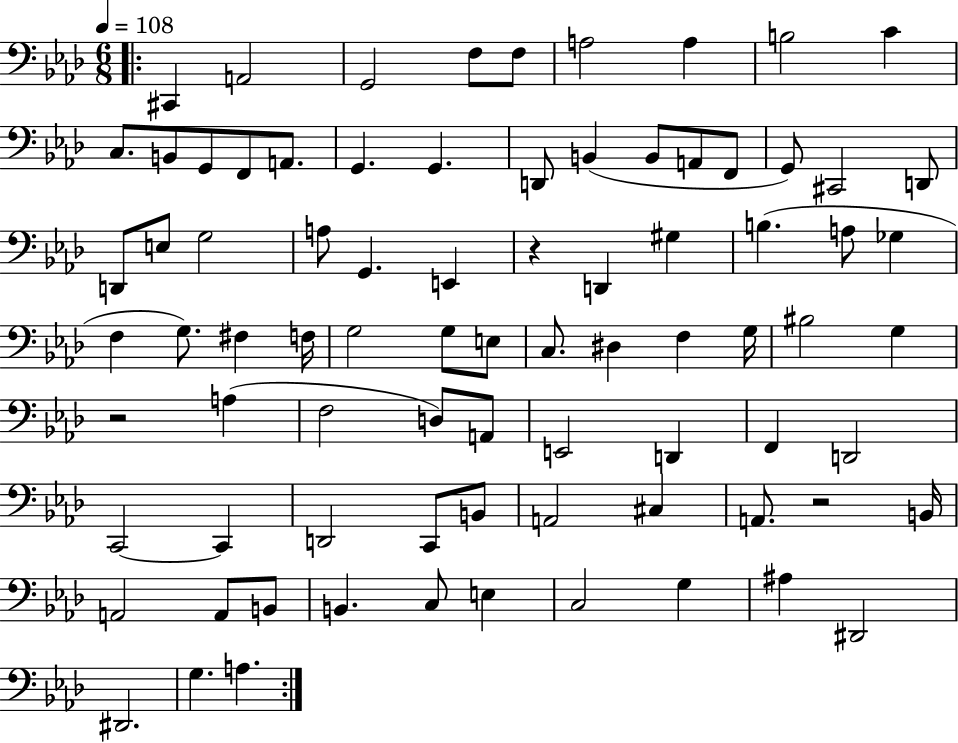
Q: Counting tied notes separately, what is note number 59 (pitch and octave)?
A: D2